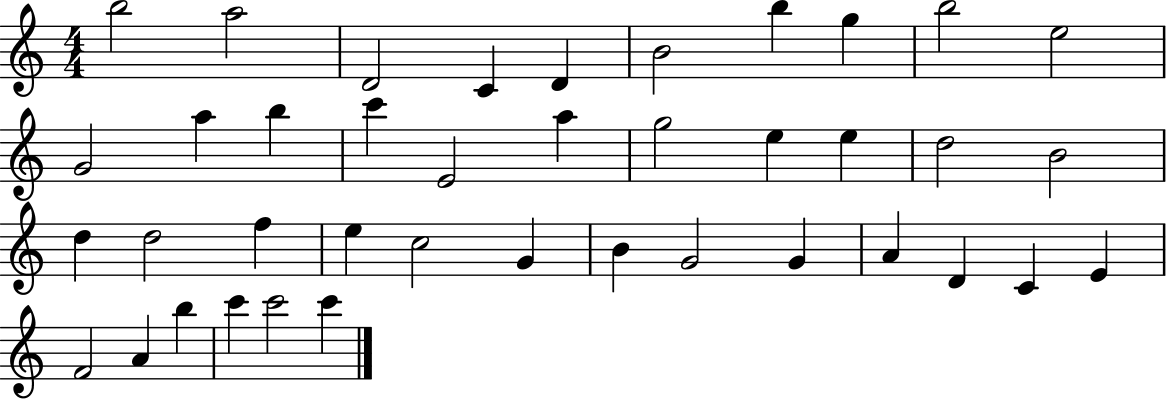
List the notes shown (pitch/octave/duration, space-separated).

B5/h A5/h D4/h C4/q D4/q B4/h B5/q G5/q B5/h E5/h G4/h A5/q B5/q C6/q E4/h A5/q G5/h E5/q E5/q D5/h B4/h D5/q D5/h F5/q E5/q C5/h G4/q B4/q G4/h G4/q A4/q D4/q C4/q E4/q F4/h A4/q B5/q C6/q C6/h C6/q